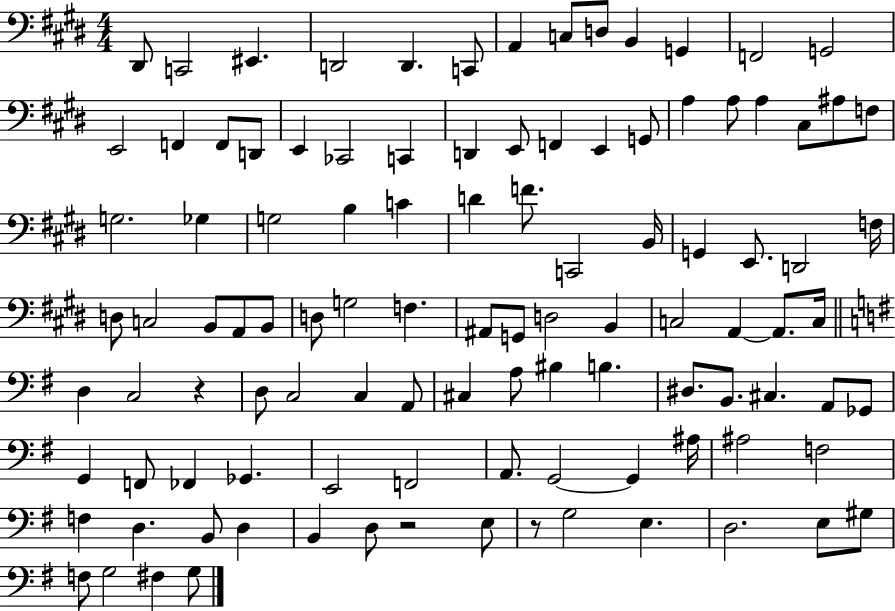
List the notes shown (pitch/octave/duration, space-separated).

D#2/e C2/h E#2/q. D2/h D2/q. C2/e A2/q C3/e D3/e B2/q G2/q F2/h G2/h E2/h F2/q F2/e D2/e E2/q Cb2/h C2/q D2/q E2/e F2/q E2/q G2/e A3/q A3/e A3/q C#3/e A#3/e F3/e G3/h. Gb3/q G3/h B3/q C4/q D4/q F4/e. C2/h B2/s G2/q E2/e. D2/h F3/s D3/e C3/h B2/e A2/e B2/e D3/e G3/h F3/q. A#2/e G2/e D3/h B2/q C3/h A2/q A2/e. C3/s D3/q C3/h R/q D3/e C3/h C3/q A2/e C#3/q A3/e B#3/q B3/q. D#3/e. B2/e. C#3/q. A2/e Gb2/e G2/q F2/e Fb2/q Gb2/q. E2/h F2/h A2/e. G2/h G2/q A#3/s A#3/h F3/h F3/q D3/q. B2/e D3/q B2/q D3/e R/h E3/e R/e G3/h E3/q. D3/h. E3/e G#3/e F3/e G3/h F#3/q G3/e